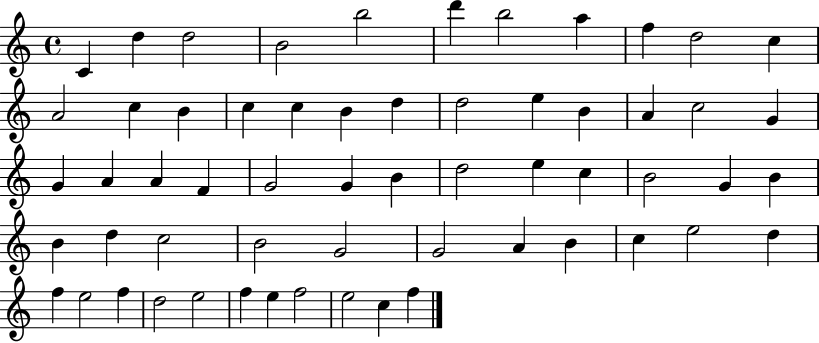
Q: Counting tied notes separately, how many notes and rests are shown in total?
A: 59